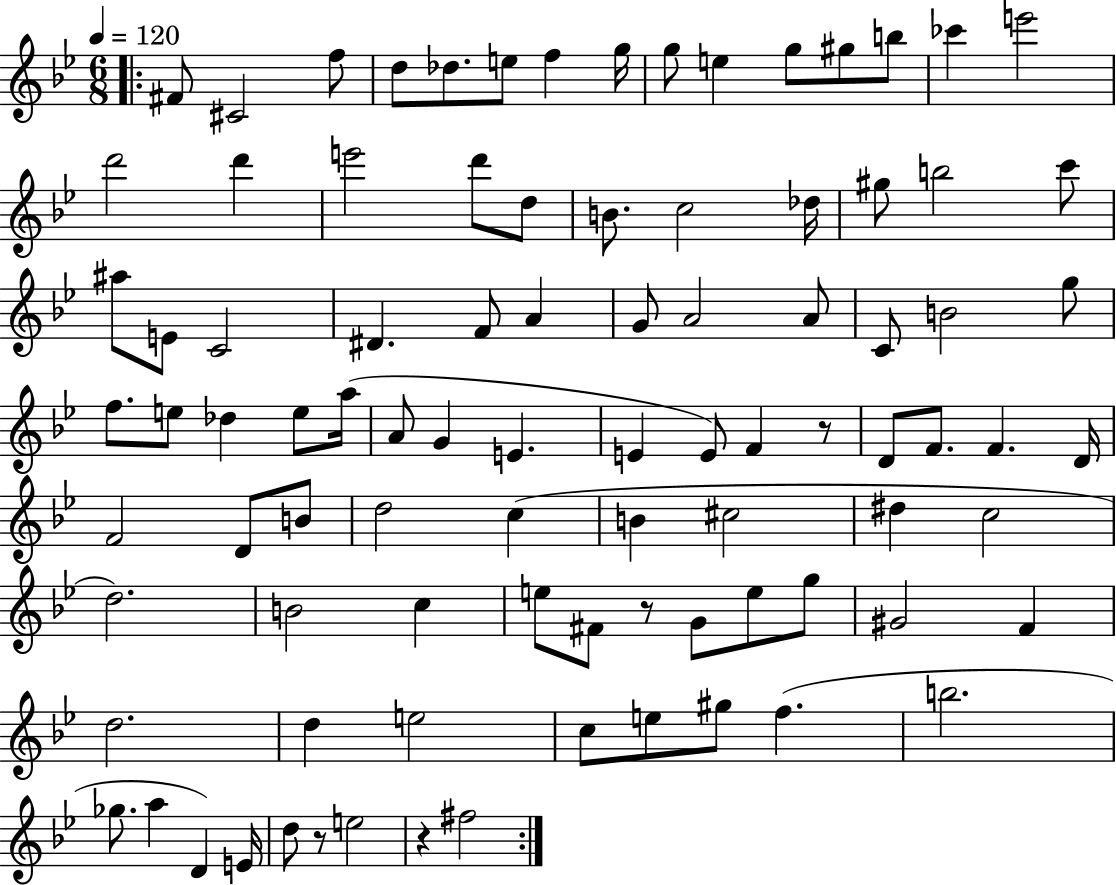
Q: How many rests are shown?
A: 4